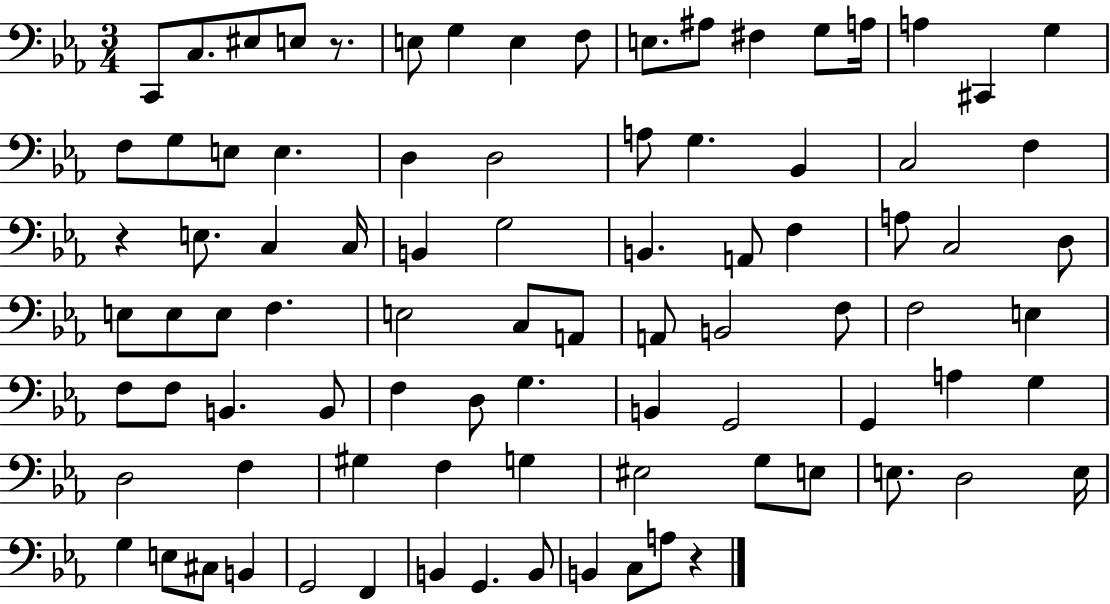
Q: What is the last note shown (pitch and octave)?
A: A3